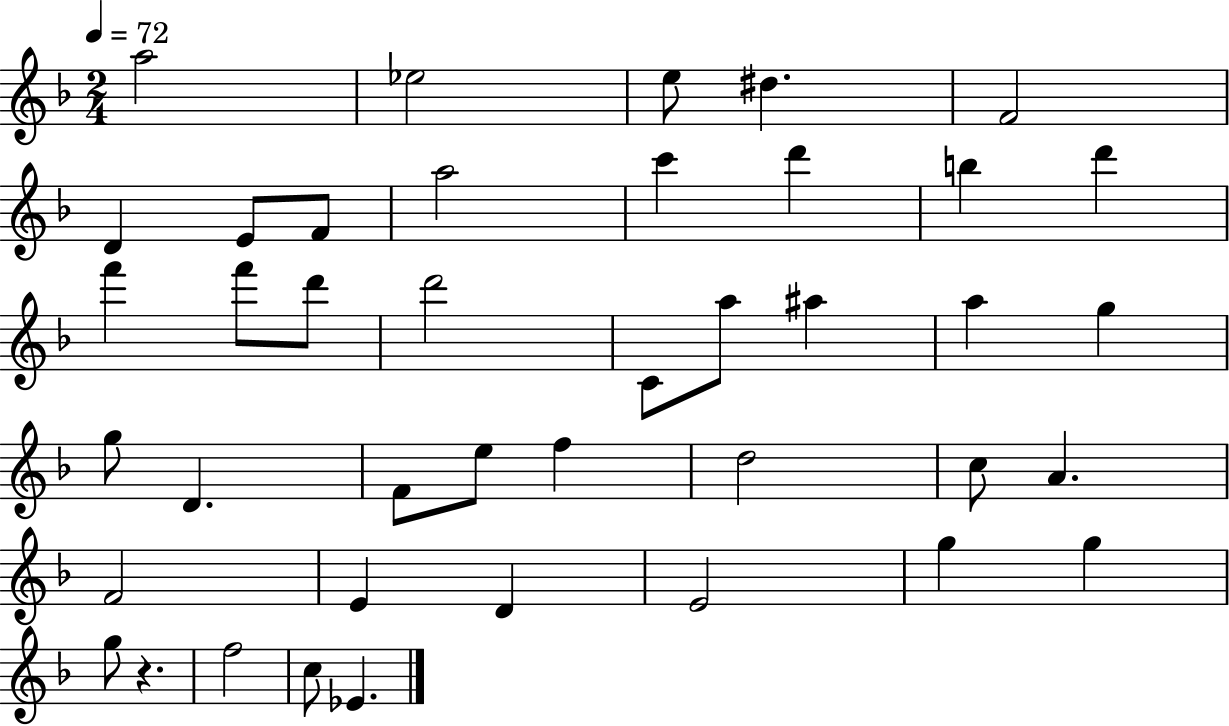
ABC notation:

X:1
T:
M:2/4
L:1/8
Q:1/4=72
K:F
a4 | _e4 | e ^d3 | F4 |
D2 E F | a4 | c'2 d'2 | =b2 d'2 |
f'2 f' d' | d'4 | C a ^a2 | a2 g2 |
g D3 | F e f2 | d4 | c A3 |
F4 | E2 D2 | E4 | g2 g2 |
g z3 | f4 | c _E3 |]